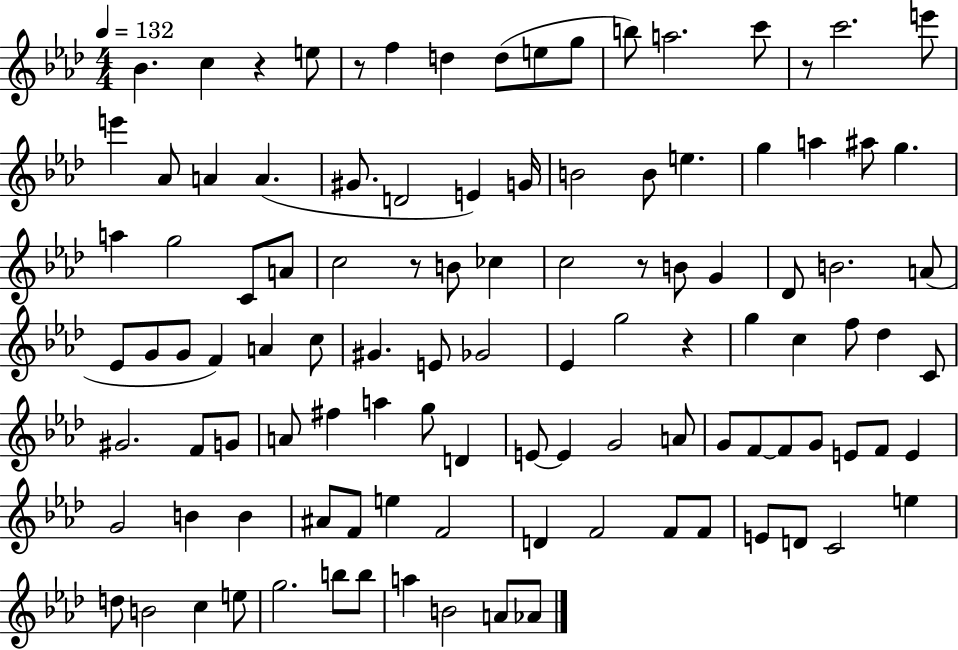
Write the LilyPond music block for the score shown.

{
  \clef treble
  \numericTimeSignature
  \time 4/4
  \key aes \major
  \tempo 4 = 132
  bes'4. c''4 r4 e''8 | r8 f''4 d''4 d''8( e''8 g''8 | b''8) a''2. c'''8 | r8 c'''2. e'''8 | \break e'''4 aes'8 a'4 a'4.( | gis'8. d'2 e'4) g'16 | b'2 b'8 e''4. | g''4 a''4 ais''8 g''4. | \break a''4 g''2 c'8 a'8 | c''2 r8 b'8 ces''4 | c''2 r8 b'8 g'4 | des'8 b'2. a'8( | \break ees'8 g'8 g'8 f'4) a'4 c''8 | gis'4. e'8 ges'2 | ees'4 g''2 r4 | g''4 c''4 f''8 des''4 c'8 | \break gis'2. f'8 g'8 | a'8 fis''4 a''4 g''8 d'4 | e'8~ e'4 g'2 a'8 | g'8 f'8~ f'8 g'8 e'8 f'8 e'4 | \break g'2 b'4 b'4 | ais'8 f'8 e''4 f'2 | d'4 f'2 f'8 f'8 | e'8 d'8 c'2 e''4 | \break d''8 b'2 c''4 e''8 | g''2. b''8 b''8 | a''4 b'2 a'8 aes'8 | \bar "|."
}